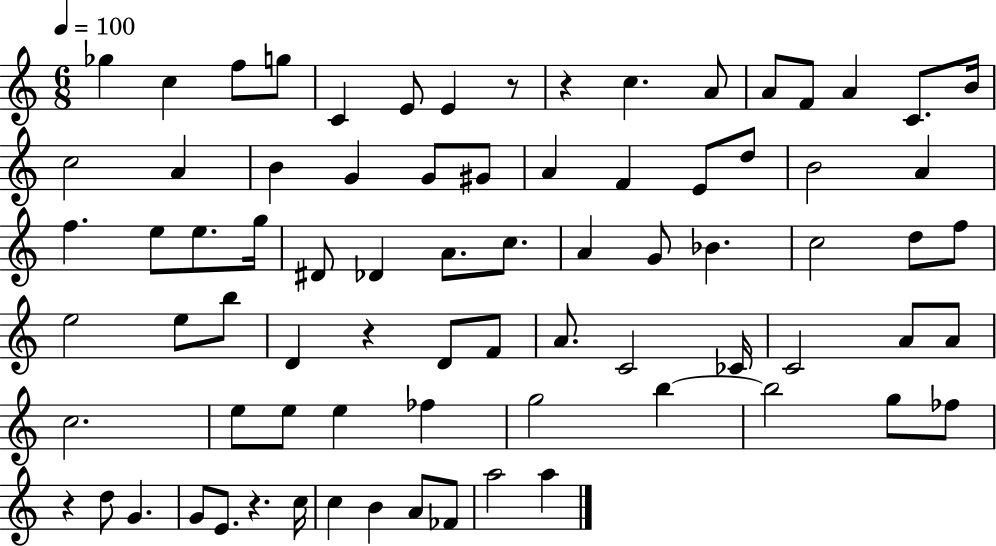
X:1
T:
M:6/8
L:1/8
Q:1/4=100
K:C
_g2 c2 f =g | C2 E E2 z | z2 c3 A | A F A2 C3/2 B/2 |
c4 A2 | B2 G2 G ^G | A2 F2 E d | B4 A2 |
f3 e e3/2 g/2 | ^D _D2 A3/2 c3/2 | A2 G _B3 | c4 d f |
e4 e b | D2 z2 D F | A3/2 C4 _C/2 | C4 A A |
c6 | e e e2 _f2 | g4 b2- | b4 g _f |
z2 d G3 | G E3/2 z3 c/2 | c2 B2 A _F | a4 a2 |]